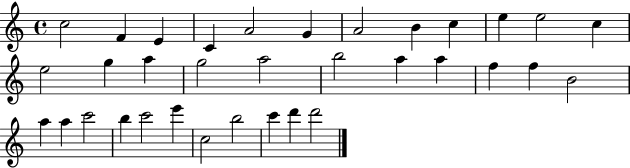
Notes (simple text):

C5/h F4/q E4/q C4/q A4/h G4/q A4/h B4/q C5/q E5/q E5/h C5/q E5/h G5/q A5/q G5/h A5/h B5/h A5/q A5/q F5/q F5/q B4/h A5/q A5/q C6/h B5/q C6/h E6/q C5/h B5/h C6/q D6/q D6/h